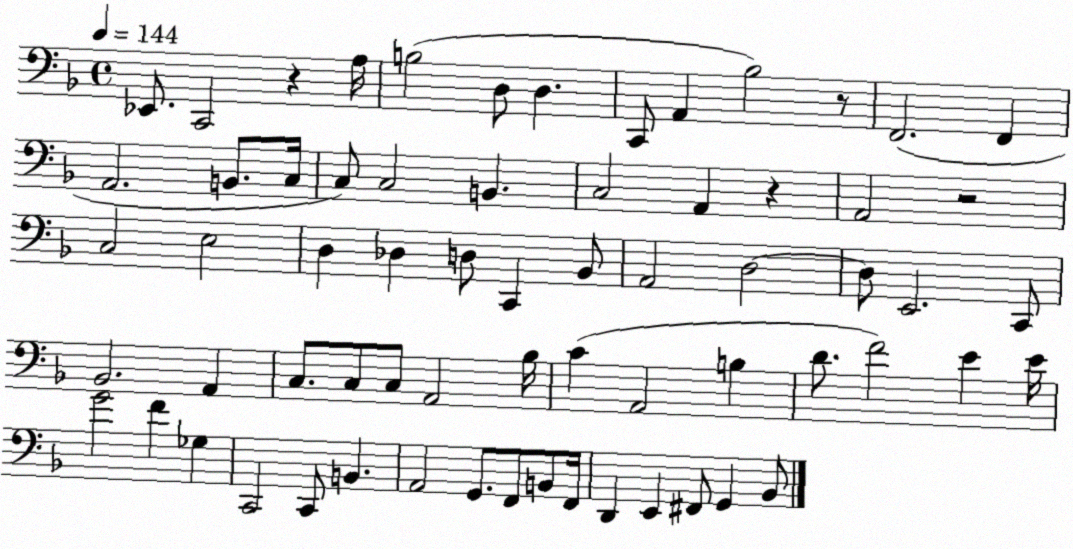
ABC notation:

X:1
T:
M:C
L:1/8
Q:1/4=144
K:F clef=bass
_E,,3/2 C,,4 z2 A,/2 | (=B,4 D, D,3 | C,, A,,2 B,4) z | (F,,6 F,,2 |
A,,6 =B,,3/2 C,/2 | C,) C,4 =B,,3 | C,4 A,,2 z2 | A,,4 z4 |
C,4 E,4 | D,2 _D,2 =D, C,,2 B,, | A,,4 D,4- | D, E,,6 C,, |
B,,6 A,,2 | C,3/2 C, C, A,,4 B,/2 | (C2 A,,4 =B,2 | D3/2 F4) E2 E/2 |
G4 F2 _G,2 | C,,4 C,, =B,,3 | A,,4 G,,3/2 F,, =B,, F,,/2 | D,,2 E,,2 ^F,, G,,2 B,, |]